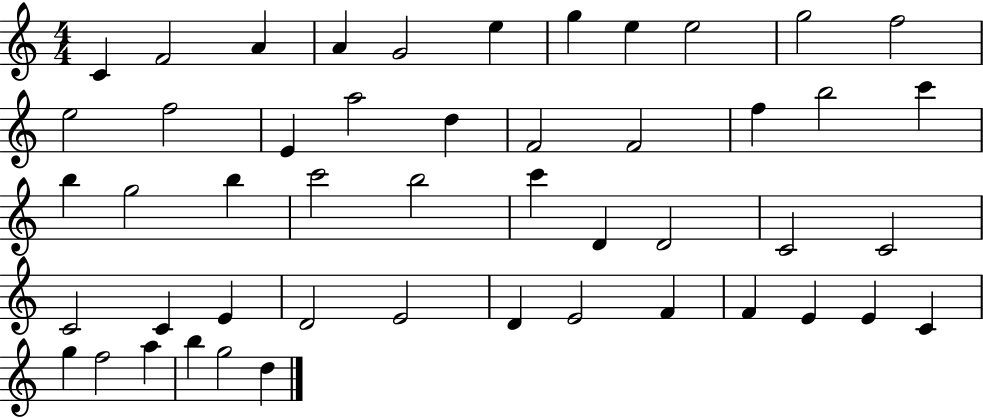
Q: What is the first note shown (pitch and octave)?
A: C4